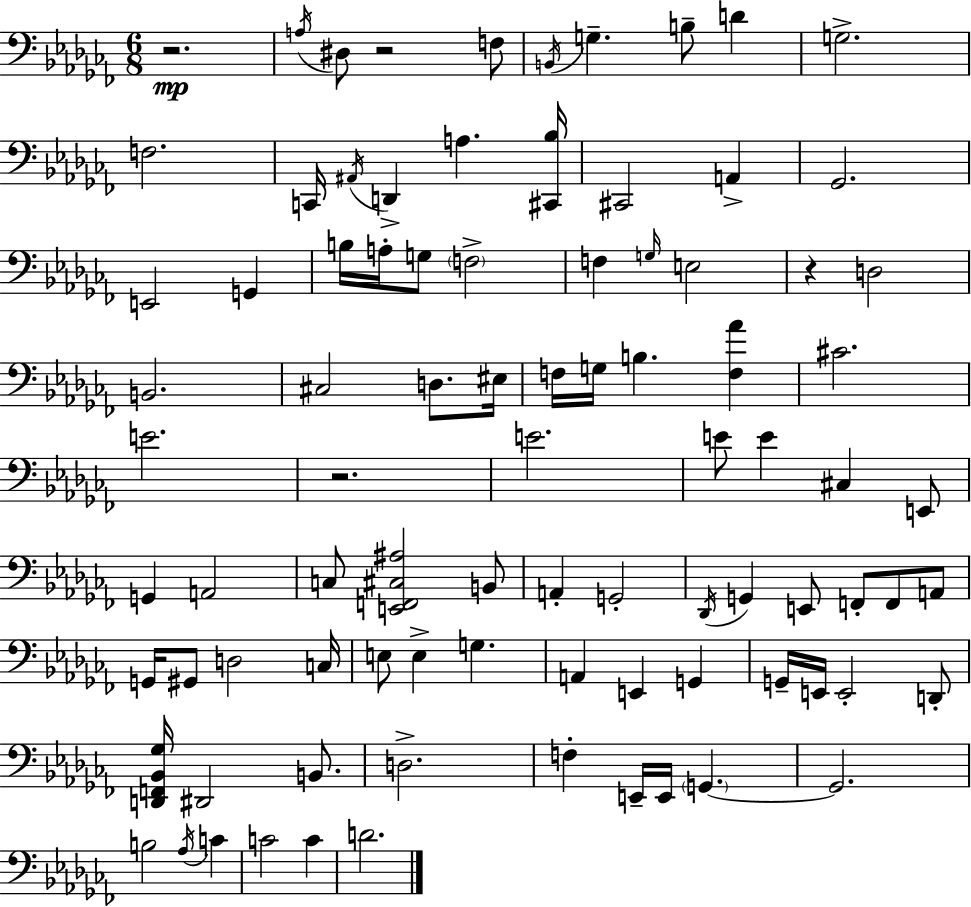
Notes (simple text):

R/h. {A3/s} D#3/e R/h F3/e {B2/s} G3/q. B3/e D4/q G3/h. F3/h. C2/s {A#2/s} D2/q A3/q. [C#2,Bb3]/s C#2/h A2/q Gb2/h. E2/h G2/q B3/s A3/s G3/e F3/h F3/q {G3/s} E3/h R/q D3/h B2/h. C#3/h D3/e. E#3/s F3/s G3/s B3/q. [F3,Ab4]/q C#4/h. E4/h. R/h. E4/h. E4/e E4/q C#3/q E2/e G2/q A2/h C3/e [E2,F2,C#3,A#3]/h B2/e A2/q G2/h {Db2/s} G2/q E2/e F2/e F2/e A2/e G2/s G#2/e D3/h C3/s E3/e E3/q G3/q. A2/q E2/q G2/q G2/s E2/s E2/h D2/e [D2,F2,Bb2,Gb3]/s D#2/h B2/e. D3/h. F3/q E2/s E2/s G2/q. G2/h. B3/h {Ab3/s} C4/q C4/h C4/q D4/h.